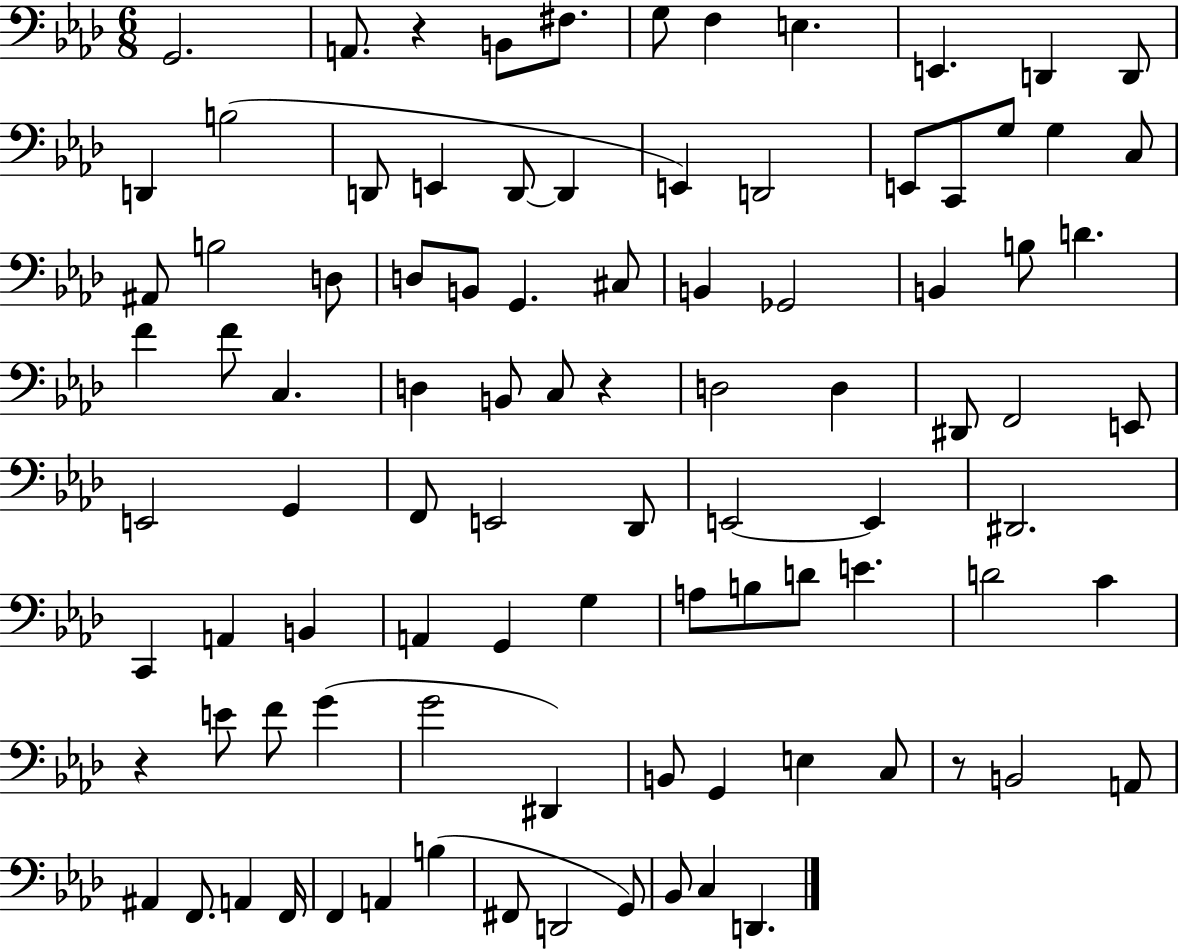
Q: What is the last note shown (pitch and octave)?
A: D2